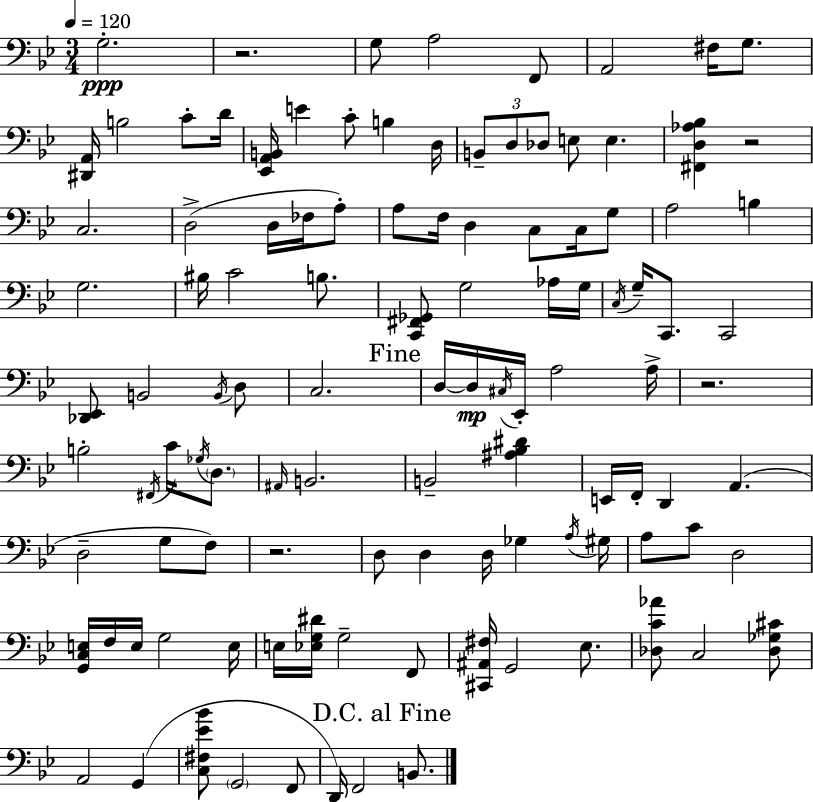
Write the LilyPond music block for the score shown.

{
  \clef bass
  \numericTimeSignature
  \time 3/4
  \key g \minor
  \tempo 4 = 120
  g2.-.\ppp | r2. | g8 a2 f,8 | a,2 fis16 g8. | \break <dis, a,>16 b2 c'8-. d'16 | <ees, a, b,>16 e'4 c'8-. b4 d16 | \tuplet 3/2 { b,8-- d8 des8 } e8 e4. | <fis, d aes bes>4 r2 | \break c2. | d2->( d16 fes16 a8-.) | a8 f16 d4 c8 c16 g8 | a2 b4 | \break g2. | bis16 c'2 b8. | <c, fis, ges,>8 g2 aes16 g16 | \acciaccatura { c16 } g16-- c,8. c,2 | \break <des, ees,>8 b,2 \acciaccatura { b,16 } d8 | c2. | \once \override Score.RehearsalMark.break-visibility = #begin-of-line-invisible \once \override Score.RehearsalMark.self-alignment-X = #RIGHT \mark "Fine" d16~ d16\mp \acciaccatura { cis16 } ees,16-. a2 a16-> | r2. | \break b2-. \acciaccatura { fis,16 } c'16 \acciaccatura { ges16 } \parenthesize d8. | \grace { ais,16 } b,2. | b,2-- <ais bes dis'>4 | e,16 f,16-. d,4 a,4.( | \break d2-- g8 f8) | r2. | d8 d4 d16 ges4 \acciaccatura { a16 } gis16 | a8 c'8 d2 | \break <g, c e>16 f16 e16 g2 e16 | e16 <ees g dis'>16 g2-- f,8 | <cis, ais, fis>16 g,2 ees8. | <des c' aes'>8 c2 <des ges cis'>8 | \break a,2 g,4( | <c fis ees' bes'>8 \parenthesize g,2 f,8 | d,16) f,2 b,8. | \once \override Score.RehearsalMark.break-visibility = #begin-of-line-invisible \once \override Score.RehearsalMark.self-alignment-X = #RIGHT \mark "D.C. al Fine" \bar "|."
}